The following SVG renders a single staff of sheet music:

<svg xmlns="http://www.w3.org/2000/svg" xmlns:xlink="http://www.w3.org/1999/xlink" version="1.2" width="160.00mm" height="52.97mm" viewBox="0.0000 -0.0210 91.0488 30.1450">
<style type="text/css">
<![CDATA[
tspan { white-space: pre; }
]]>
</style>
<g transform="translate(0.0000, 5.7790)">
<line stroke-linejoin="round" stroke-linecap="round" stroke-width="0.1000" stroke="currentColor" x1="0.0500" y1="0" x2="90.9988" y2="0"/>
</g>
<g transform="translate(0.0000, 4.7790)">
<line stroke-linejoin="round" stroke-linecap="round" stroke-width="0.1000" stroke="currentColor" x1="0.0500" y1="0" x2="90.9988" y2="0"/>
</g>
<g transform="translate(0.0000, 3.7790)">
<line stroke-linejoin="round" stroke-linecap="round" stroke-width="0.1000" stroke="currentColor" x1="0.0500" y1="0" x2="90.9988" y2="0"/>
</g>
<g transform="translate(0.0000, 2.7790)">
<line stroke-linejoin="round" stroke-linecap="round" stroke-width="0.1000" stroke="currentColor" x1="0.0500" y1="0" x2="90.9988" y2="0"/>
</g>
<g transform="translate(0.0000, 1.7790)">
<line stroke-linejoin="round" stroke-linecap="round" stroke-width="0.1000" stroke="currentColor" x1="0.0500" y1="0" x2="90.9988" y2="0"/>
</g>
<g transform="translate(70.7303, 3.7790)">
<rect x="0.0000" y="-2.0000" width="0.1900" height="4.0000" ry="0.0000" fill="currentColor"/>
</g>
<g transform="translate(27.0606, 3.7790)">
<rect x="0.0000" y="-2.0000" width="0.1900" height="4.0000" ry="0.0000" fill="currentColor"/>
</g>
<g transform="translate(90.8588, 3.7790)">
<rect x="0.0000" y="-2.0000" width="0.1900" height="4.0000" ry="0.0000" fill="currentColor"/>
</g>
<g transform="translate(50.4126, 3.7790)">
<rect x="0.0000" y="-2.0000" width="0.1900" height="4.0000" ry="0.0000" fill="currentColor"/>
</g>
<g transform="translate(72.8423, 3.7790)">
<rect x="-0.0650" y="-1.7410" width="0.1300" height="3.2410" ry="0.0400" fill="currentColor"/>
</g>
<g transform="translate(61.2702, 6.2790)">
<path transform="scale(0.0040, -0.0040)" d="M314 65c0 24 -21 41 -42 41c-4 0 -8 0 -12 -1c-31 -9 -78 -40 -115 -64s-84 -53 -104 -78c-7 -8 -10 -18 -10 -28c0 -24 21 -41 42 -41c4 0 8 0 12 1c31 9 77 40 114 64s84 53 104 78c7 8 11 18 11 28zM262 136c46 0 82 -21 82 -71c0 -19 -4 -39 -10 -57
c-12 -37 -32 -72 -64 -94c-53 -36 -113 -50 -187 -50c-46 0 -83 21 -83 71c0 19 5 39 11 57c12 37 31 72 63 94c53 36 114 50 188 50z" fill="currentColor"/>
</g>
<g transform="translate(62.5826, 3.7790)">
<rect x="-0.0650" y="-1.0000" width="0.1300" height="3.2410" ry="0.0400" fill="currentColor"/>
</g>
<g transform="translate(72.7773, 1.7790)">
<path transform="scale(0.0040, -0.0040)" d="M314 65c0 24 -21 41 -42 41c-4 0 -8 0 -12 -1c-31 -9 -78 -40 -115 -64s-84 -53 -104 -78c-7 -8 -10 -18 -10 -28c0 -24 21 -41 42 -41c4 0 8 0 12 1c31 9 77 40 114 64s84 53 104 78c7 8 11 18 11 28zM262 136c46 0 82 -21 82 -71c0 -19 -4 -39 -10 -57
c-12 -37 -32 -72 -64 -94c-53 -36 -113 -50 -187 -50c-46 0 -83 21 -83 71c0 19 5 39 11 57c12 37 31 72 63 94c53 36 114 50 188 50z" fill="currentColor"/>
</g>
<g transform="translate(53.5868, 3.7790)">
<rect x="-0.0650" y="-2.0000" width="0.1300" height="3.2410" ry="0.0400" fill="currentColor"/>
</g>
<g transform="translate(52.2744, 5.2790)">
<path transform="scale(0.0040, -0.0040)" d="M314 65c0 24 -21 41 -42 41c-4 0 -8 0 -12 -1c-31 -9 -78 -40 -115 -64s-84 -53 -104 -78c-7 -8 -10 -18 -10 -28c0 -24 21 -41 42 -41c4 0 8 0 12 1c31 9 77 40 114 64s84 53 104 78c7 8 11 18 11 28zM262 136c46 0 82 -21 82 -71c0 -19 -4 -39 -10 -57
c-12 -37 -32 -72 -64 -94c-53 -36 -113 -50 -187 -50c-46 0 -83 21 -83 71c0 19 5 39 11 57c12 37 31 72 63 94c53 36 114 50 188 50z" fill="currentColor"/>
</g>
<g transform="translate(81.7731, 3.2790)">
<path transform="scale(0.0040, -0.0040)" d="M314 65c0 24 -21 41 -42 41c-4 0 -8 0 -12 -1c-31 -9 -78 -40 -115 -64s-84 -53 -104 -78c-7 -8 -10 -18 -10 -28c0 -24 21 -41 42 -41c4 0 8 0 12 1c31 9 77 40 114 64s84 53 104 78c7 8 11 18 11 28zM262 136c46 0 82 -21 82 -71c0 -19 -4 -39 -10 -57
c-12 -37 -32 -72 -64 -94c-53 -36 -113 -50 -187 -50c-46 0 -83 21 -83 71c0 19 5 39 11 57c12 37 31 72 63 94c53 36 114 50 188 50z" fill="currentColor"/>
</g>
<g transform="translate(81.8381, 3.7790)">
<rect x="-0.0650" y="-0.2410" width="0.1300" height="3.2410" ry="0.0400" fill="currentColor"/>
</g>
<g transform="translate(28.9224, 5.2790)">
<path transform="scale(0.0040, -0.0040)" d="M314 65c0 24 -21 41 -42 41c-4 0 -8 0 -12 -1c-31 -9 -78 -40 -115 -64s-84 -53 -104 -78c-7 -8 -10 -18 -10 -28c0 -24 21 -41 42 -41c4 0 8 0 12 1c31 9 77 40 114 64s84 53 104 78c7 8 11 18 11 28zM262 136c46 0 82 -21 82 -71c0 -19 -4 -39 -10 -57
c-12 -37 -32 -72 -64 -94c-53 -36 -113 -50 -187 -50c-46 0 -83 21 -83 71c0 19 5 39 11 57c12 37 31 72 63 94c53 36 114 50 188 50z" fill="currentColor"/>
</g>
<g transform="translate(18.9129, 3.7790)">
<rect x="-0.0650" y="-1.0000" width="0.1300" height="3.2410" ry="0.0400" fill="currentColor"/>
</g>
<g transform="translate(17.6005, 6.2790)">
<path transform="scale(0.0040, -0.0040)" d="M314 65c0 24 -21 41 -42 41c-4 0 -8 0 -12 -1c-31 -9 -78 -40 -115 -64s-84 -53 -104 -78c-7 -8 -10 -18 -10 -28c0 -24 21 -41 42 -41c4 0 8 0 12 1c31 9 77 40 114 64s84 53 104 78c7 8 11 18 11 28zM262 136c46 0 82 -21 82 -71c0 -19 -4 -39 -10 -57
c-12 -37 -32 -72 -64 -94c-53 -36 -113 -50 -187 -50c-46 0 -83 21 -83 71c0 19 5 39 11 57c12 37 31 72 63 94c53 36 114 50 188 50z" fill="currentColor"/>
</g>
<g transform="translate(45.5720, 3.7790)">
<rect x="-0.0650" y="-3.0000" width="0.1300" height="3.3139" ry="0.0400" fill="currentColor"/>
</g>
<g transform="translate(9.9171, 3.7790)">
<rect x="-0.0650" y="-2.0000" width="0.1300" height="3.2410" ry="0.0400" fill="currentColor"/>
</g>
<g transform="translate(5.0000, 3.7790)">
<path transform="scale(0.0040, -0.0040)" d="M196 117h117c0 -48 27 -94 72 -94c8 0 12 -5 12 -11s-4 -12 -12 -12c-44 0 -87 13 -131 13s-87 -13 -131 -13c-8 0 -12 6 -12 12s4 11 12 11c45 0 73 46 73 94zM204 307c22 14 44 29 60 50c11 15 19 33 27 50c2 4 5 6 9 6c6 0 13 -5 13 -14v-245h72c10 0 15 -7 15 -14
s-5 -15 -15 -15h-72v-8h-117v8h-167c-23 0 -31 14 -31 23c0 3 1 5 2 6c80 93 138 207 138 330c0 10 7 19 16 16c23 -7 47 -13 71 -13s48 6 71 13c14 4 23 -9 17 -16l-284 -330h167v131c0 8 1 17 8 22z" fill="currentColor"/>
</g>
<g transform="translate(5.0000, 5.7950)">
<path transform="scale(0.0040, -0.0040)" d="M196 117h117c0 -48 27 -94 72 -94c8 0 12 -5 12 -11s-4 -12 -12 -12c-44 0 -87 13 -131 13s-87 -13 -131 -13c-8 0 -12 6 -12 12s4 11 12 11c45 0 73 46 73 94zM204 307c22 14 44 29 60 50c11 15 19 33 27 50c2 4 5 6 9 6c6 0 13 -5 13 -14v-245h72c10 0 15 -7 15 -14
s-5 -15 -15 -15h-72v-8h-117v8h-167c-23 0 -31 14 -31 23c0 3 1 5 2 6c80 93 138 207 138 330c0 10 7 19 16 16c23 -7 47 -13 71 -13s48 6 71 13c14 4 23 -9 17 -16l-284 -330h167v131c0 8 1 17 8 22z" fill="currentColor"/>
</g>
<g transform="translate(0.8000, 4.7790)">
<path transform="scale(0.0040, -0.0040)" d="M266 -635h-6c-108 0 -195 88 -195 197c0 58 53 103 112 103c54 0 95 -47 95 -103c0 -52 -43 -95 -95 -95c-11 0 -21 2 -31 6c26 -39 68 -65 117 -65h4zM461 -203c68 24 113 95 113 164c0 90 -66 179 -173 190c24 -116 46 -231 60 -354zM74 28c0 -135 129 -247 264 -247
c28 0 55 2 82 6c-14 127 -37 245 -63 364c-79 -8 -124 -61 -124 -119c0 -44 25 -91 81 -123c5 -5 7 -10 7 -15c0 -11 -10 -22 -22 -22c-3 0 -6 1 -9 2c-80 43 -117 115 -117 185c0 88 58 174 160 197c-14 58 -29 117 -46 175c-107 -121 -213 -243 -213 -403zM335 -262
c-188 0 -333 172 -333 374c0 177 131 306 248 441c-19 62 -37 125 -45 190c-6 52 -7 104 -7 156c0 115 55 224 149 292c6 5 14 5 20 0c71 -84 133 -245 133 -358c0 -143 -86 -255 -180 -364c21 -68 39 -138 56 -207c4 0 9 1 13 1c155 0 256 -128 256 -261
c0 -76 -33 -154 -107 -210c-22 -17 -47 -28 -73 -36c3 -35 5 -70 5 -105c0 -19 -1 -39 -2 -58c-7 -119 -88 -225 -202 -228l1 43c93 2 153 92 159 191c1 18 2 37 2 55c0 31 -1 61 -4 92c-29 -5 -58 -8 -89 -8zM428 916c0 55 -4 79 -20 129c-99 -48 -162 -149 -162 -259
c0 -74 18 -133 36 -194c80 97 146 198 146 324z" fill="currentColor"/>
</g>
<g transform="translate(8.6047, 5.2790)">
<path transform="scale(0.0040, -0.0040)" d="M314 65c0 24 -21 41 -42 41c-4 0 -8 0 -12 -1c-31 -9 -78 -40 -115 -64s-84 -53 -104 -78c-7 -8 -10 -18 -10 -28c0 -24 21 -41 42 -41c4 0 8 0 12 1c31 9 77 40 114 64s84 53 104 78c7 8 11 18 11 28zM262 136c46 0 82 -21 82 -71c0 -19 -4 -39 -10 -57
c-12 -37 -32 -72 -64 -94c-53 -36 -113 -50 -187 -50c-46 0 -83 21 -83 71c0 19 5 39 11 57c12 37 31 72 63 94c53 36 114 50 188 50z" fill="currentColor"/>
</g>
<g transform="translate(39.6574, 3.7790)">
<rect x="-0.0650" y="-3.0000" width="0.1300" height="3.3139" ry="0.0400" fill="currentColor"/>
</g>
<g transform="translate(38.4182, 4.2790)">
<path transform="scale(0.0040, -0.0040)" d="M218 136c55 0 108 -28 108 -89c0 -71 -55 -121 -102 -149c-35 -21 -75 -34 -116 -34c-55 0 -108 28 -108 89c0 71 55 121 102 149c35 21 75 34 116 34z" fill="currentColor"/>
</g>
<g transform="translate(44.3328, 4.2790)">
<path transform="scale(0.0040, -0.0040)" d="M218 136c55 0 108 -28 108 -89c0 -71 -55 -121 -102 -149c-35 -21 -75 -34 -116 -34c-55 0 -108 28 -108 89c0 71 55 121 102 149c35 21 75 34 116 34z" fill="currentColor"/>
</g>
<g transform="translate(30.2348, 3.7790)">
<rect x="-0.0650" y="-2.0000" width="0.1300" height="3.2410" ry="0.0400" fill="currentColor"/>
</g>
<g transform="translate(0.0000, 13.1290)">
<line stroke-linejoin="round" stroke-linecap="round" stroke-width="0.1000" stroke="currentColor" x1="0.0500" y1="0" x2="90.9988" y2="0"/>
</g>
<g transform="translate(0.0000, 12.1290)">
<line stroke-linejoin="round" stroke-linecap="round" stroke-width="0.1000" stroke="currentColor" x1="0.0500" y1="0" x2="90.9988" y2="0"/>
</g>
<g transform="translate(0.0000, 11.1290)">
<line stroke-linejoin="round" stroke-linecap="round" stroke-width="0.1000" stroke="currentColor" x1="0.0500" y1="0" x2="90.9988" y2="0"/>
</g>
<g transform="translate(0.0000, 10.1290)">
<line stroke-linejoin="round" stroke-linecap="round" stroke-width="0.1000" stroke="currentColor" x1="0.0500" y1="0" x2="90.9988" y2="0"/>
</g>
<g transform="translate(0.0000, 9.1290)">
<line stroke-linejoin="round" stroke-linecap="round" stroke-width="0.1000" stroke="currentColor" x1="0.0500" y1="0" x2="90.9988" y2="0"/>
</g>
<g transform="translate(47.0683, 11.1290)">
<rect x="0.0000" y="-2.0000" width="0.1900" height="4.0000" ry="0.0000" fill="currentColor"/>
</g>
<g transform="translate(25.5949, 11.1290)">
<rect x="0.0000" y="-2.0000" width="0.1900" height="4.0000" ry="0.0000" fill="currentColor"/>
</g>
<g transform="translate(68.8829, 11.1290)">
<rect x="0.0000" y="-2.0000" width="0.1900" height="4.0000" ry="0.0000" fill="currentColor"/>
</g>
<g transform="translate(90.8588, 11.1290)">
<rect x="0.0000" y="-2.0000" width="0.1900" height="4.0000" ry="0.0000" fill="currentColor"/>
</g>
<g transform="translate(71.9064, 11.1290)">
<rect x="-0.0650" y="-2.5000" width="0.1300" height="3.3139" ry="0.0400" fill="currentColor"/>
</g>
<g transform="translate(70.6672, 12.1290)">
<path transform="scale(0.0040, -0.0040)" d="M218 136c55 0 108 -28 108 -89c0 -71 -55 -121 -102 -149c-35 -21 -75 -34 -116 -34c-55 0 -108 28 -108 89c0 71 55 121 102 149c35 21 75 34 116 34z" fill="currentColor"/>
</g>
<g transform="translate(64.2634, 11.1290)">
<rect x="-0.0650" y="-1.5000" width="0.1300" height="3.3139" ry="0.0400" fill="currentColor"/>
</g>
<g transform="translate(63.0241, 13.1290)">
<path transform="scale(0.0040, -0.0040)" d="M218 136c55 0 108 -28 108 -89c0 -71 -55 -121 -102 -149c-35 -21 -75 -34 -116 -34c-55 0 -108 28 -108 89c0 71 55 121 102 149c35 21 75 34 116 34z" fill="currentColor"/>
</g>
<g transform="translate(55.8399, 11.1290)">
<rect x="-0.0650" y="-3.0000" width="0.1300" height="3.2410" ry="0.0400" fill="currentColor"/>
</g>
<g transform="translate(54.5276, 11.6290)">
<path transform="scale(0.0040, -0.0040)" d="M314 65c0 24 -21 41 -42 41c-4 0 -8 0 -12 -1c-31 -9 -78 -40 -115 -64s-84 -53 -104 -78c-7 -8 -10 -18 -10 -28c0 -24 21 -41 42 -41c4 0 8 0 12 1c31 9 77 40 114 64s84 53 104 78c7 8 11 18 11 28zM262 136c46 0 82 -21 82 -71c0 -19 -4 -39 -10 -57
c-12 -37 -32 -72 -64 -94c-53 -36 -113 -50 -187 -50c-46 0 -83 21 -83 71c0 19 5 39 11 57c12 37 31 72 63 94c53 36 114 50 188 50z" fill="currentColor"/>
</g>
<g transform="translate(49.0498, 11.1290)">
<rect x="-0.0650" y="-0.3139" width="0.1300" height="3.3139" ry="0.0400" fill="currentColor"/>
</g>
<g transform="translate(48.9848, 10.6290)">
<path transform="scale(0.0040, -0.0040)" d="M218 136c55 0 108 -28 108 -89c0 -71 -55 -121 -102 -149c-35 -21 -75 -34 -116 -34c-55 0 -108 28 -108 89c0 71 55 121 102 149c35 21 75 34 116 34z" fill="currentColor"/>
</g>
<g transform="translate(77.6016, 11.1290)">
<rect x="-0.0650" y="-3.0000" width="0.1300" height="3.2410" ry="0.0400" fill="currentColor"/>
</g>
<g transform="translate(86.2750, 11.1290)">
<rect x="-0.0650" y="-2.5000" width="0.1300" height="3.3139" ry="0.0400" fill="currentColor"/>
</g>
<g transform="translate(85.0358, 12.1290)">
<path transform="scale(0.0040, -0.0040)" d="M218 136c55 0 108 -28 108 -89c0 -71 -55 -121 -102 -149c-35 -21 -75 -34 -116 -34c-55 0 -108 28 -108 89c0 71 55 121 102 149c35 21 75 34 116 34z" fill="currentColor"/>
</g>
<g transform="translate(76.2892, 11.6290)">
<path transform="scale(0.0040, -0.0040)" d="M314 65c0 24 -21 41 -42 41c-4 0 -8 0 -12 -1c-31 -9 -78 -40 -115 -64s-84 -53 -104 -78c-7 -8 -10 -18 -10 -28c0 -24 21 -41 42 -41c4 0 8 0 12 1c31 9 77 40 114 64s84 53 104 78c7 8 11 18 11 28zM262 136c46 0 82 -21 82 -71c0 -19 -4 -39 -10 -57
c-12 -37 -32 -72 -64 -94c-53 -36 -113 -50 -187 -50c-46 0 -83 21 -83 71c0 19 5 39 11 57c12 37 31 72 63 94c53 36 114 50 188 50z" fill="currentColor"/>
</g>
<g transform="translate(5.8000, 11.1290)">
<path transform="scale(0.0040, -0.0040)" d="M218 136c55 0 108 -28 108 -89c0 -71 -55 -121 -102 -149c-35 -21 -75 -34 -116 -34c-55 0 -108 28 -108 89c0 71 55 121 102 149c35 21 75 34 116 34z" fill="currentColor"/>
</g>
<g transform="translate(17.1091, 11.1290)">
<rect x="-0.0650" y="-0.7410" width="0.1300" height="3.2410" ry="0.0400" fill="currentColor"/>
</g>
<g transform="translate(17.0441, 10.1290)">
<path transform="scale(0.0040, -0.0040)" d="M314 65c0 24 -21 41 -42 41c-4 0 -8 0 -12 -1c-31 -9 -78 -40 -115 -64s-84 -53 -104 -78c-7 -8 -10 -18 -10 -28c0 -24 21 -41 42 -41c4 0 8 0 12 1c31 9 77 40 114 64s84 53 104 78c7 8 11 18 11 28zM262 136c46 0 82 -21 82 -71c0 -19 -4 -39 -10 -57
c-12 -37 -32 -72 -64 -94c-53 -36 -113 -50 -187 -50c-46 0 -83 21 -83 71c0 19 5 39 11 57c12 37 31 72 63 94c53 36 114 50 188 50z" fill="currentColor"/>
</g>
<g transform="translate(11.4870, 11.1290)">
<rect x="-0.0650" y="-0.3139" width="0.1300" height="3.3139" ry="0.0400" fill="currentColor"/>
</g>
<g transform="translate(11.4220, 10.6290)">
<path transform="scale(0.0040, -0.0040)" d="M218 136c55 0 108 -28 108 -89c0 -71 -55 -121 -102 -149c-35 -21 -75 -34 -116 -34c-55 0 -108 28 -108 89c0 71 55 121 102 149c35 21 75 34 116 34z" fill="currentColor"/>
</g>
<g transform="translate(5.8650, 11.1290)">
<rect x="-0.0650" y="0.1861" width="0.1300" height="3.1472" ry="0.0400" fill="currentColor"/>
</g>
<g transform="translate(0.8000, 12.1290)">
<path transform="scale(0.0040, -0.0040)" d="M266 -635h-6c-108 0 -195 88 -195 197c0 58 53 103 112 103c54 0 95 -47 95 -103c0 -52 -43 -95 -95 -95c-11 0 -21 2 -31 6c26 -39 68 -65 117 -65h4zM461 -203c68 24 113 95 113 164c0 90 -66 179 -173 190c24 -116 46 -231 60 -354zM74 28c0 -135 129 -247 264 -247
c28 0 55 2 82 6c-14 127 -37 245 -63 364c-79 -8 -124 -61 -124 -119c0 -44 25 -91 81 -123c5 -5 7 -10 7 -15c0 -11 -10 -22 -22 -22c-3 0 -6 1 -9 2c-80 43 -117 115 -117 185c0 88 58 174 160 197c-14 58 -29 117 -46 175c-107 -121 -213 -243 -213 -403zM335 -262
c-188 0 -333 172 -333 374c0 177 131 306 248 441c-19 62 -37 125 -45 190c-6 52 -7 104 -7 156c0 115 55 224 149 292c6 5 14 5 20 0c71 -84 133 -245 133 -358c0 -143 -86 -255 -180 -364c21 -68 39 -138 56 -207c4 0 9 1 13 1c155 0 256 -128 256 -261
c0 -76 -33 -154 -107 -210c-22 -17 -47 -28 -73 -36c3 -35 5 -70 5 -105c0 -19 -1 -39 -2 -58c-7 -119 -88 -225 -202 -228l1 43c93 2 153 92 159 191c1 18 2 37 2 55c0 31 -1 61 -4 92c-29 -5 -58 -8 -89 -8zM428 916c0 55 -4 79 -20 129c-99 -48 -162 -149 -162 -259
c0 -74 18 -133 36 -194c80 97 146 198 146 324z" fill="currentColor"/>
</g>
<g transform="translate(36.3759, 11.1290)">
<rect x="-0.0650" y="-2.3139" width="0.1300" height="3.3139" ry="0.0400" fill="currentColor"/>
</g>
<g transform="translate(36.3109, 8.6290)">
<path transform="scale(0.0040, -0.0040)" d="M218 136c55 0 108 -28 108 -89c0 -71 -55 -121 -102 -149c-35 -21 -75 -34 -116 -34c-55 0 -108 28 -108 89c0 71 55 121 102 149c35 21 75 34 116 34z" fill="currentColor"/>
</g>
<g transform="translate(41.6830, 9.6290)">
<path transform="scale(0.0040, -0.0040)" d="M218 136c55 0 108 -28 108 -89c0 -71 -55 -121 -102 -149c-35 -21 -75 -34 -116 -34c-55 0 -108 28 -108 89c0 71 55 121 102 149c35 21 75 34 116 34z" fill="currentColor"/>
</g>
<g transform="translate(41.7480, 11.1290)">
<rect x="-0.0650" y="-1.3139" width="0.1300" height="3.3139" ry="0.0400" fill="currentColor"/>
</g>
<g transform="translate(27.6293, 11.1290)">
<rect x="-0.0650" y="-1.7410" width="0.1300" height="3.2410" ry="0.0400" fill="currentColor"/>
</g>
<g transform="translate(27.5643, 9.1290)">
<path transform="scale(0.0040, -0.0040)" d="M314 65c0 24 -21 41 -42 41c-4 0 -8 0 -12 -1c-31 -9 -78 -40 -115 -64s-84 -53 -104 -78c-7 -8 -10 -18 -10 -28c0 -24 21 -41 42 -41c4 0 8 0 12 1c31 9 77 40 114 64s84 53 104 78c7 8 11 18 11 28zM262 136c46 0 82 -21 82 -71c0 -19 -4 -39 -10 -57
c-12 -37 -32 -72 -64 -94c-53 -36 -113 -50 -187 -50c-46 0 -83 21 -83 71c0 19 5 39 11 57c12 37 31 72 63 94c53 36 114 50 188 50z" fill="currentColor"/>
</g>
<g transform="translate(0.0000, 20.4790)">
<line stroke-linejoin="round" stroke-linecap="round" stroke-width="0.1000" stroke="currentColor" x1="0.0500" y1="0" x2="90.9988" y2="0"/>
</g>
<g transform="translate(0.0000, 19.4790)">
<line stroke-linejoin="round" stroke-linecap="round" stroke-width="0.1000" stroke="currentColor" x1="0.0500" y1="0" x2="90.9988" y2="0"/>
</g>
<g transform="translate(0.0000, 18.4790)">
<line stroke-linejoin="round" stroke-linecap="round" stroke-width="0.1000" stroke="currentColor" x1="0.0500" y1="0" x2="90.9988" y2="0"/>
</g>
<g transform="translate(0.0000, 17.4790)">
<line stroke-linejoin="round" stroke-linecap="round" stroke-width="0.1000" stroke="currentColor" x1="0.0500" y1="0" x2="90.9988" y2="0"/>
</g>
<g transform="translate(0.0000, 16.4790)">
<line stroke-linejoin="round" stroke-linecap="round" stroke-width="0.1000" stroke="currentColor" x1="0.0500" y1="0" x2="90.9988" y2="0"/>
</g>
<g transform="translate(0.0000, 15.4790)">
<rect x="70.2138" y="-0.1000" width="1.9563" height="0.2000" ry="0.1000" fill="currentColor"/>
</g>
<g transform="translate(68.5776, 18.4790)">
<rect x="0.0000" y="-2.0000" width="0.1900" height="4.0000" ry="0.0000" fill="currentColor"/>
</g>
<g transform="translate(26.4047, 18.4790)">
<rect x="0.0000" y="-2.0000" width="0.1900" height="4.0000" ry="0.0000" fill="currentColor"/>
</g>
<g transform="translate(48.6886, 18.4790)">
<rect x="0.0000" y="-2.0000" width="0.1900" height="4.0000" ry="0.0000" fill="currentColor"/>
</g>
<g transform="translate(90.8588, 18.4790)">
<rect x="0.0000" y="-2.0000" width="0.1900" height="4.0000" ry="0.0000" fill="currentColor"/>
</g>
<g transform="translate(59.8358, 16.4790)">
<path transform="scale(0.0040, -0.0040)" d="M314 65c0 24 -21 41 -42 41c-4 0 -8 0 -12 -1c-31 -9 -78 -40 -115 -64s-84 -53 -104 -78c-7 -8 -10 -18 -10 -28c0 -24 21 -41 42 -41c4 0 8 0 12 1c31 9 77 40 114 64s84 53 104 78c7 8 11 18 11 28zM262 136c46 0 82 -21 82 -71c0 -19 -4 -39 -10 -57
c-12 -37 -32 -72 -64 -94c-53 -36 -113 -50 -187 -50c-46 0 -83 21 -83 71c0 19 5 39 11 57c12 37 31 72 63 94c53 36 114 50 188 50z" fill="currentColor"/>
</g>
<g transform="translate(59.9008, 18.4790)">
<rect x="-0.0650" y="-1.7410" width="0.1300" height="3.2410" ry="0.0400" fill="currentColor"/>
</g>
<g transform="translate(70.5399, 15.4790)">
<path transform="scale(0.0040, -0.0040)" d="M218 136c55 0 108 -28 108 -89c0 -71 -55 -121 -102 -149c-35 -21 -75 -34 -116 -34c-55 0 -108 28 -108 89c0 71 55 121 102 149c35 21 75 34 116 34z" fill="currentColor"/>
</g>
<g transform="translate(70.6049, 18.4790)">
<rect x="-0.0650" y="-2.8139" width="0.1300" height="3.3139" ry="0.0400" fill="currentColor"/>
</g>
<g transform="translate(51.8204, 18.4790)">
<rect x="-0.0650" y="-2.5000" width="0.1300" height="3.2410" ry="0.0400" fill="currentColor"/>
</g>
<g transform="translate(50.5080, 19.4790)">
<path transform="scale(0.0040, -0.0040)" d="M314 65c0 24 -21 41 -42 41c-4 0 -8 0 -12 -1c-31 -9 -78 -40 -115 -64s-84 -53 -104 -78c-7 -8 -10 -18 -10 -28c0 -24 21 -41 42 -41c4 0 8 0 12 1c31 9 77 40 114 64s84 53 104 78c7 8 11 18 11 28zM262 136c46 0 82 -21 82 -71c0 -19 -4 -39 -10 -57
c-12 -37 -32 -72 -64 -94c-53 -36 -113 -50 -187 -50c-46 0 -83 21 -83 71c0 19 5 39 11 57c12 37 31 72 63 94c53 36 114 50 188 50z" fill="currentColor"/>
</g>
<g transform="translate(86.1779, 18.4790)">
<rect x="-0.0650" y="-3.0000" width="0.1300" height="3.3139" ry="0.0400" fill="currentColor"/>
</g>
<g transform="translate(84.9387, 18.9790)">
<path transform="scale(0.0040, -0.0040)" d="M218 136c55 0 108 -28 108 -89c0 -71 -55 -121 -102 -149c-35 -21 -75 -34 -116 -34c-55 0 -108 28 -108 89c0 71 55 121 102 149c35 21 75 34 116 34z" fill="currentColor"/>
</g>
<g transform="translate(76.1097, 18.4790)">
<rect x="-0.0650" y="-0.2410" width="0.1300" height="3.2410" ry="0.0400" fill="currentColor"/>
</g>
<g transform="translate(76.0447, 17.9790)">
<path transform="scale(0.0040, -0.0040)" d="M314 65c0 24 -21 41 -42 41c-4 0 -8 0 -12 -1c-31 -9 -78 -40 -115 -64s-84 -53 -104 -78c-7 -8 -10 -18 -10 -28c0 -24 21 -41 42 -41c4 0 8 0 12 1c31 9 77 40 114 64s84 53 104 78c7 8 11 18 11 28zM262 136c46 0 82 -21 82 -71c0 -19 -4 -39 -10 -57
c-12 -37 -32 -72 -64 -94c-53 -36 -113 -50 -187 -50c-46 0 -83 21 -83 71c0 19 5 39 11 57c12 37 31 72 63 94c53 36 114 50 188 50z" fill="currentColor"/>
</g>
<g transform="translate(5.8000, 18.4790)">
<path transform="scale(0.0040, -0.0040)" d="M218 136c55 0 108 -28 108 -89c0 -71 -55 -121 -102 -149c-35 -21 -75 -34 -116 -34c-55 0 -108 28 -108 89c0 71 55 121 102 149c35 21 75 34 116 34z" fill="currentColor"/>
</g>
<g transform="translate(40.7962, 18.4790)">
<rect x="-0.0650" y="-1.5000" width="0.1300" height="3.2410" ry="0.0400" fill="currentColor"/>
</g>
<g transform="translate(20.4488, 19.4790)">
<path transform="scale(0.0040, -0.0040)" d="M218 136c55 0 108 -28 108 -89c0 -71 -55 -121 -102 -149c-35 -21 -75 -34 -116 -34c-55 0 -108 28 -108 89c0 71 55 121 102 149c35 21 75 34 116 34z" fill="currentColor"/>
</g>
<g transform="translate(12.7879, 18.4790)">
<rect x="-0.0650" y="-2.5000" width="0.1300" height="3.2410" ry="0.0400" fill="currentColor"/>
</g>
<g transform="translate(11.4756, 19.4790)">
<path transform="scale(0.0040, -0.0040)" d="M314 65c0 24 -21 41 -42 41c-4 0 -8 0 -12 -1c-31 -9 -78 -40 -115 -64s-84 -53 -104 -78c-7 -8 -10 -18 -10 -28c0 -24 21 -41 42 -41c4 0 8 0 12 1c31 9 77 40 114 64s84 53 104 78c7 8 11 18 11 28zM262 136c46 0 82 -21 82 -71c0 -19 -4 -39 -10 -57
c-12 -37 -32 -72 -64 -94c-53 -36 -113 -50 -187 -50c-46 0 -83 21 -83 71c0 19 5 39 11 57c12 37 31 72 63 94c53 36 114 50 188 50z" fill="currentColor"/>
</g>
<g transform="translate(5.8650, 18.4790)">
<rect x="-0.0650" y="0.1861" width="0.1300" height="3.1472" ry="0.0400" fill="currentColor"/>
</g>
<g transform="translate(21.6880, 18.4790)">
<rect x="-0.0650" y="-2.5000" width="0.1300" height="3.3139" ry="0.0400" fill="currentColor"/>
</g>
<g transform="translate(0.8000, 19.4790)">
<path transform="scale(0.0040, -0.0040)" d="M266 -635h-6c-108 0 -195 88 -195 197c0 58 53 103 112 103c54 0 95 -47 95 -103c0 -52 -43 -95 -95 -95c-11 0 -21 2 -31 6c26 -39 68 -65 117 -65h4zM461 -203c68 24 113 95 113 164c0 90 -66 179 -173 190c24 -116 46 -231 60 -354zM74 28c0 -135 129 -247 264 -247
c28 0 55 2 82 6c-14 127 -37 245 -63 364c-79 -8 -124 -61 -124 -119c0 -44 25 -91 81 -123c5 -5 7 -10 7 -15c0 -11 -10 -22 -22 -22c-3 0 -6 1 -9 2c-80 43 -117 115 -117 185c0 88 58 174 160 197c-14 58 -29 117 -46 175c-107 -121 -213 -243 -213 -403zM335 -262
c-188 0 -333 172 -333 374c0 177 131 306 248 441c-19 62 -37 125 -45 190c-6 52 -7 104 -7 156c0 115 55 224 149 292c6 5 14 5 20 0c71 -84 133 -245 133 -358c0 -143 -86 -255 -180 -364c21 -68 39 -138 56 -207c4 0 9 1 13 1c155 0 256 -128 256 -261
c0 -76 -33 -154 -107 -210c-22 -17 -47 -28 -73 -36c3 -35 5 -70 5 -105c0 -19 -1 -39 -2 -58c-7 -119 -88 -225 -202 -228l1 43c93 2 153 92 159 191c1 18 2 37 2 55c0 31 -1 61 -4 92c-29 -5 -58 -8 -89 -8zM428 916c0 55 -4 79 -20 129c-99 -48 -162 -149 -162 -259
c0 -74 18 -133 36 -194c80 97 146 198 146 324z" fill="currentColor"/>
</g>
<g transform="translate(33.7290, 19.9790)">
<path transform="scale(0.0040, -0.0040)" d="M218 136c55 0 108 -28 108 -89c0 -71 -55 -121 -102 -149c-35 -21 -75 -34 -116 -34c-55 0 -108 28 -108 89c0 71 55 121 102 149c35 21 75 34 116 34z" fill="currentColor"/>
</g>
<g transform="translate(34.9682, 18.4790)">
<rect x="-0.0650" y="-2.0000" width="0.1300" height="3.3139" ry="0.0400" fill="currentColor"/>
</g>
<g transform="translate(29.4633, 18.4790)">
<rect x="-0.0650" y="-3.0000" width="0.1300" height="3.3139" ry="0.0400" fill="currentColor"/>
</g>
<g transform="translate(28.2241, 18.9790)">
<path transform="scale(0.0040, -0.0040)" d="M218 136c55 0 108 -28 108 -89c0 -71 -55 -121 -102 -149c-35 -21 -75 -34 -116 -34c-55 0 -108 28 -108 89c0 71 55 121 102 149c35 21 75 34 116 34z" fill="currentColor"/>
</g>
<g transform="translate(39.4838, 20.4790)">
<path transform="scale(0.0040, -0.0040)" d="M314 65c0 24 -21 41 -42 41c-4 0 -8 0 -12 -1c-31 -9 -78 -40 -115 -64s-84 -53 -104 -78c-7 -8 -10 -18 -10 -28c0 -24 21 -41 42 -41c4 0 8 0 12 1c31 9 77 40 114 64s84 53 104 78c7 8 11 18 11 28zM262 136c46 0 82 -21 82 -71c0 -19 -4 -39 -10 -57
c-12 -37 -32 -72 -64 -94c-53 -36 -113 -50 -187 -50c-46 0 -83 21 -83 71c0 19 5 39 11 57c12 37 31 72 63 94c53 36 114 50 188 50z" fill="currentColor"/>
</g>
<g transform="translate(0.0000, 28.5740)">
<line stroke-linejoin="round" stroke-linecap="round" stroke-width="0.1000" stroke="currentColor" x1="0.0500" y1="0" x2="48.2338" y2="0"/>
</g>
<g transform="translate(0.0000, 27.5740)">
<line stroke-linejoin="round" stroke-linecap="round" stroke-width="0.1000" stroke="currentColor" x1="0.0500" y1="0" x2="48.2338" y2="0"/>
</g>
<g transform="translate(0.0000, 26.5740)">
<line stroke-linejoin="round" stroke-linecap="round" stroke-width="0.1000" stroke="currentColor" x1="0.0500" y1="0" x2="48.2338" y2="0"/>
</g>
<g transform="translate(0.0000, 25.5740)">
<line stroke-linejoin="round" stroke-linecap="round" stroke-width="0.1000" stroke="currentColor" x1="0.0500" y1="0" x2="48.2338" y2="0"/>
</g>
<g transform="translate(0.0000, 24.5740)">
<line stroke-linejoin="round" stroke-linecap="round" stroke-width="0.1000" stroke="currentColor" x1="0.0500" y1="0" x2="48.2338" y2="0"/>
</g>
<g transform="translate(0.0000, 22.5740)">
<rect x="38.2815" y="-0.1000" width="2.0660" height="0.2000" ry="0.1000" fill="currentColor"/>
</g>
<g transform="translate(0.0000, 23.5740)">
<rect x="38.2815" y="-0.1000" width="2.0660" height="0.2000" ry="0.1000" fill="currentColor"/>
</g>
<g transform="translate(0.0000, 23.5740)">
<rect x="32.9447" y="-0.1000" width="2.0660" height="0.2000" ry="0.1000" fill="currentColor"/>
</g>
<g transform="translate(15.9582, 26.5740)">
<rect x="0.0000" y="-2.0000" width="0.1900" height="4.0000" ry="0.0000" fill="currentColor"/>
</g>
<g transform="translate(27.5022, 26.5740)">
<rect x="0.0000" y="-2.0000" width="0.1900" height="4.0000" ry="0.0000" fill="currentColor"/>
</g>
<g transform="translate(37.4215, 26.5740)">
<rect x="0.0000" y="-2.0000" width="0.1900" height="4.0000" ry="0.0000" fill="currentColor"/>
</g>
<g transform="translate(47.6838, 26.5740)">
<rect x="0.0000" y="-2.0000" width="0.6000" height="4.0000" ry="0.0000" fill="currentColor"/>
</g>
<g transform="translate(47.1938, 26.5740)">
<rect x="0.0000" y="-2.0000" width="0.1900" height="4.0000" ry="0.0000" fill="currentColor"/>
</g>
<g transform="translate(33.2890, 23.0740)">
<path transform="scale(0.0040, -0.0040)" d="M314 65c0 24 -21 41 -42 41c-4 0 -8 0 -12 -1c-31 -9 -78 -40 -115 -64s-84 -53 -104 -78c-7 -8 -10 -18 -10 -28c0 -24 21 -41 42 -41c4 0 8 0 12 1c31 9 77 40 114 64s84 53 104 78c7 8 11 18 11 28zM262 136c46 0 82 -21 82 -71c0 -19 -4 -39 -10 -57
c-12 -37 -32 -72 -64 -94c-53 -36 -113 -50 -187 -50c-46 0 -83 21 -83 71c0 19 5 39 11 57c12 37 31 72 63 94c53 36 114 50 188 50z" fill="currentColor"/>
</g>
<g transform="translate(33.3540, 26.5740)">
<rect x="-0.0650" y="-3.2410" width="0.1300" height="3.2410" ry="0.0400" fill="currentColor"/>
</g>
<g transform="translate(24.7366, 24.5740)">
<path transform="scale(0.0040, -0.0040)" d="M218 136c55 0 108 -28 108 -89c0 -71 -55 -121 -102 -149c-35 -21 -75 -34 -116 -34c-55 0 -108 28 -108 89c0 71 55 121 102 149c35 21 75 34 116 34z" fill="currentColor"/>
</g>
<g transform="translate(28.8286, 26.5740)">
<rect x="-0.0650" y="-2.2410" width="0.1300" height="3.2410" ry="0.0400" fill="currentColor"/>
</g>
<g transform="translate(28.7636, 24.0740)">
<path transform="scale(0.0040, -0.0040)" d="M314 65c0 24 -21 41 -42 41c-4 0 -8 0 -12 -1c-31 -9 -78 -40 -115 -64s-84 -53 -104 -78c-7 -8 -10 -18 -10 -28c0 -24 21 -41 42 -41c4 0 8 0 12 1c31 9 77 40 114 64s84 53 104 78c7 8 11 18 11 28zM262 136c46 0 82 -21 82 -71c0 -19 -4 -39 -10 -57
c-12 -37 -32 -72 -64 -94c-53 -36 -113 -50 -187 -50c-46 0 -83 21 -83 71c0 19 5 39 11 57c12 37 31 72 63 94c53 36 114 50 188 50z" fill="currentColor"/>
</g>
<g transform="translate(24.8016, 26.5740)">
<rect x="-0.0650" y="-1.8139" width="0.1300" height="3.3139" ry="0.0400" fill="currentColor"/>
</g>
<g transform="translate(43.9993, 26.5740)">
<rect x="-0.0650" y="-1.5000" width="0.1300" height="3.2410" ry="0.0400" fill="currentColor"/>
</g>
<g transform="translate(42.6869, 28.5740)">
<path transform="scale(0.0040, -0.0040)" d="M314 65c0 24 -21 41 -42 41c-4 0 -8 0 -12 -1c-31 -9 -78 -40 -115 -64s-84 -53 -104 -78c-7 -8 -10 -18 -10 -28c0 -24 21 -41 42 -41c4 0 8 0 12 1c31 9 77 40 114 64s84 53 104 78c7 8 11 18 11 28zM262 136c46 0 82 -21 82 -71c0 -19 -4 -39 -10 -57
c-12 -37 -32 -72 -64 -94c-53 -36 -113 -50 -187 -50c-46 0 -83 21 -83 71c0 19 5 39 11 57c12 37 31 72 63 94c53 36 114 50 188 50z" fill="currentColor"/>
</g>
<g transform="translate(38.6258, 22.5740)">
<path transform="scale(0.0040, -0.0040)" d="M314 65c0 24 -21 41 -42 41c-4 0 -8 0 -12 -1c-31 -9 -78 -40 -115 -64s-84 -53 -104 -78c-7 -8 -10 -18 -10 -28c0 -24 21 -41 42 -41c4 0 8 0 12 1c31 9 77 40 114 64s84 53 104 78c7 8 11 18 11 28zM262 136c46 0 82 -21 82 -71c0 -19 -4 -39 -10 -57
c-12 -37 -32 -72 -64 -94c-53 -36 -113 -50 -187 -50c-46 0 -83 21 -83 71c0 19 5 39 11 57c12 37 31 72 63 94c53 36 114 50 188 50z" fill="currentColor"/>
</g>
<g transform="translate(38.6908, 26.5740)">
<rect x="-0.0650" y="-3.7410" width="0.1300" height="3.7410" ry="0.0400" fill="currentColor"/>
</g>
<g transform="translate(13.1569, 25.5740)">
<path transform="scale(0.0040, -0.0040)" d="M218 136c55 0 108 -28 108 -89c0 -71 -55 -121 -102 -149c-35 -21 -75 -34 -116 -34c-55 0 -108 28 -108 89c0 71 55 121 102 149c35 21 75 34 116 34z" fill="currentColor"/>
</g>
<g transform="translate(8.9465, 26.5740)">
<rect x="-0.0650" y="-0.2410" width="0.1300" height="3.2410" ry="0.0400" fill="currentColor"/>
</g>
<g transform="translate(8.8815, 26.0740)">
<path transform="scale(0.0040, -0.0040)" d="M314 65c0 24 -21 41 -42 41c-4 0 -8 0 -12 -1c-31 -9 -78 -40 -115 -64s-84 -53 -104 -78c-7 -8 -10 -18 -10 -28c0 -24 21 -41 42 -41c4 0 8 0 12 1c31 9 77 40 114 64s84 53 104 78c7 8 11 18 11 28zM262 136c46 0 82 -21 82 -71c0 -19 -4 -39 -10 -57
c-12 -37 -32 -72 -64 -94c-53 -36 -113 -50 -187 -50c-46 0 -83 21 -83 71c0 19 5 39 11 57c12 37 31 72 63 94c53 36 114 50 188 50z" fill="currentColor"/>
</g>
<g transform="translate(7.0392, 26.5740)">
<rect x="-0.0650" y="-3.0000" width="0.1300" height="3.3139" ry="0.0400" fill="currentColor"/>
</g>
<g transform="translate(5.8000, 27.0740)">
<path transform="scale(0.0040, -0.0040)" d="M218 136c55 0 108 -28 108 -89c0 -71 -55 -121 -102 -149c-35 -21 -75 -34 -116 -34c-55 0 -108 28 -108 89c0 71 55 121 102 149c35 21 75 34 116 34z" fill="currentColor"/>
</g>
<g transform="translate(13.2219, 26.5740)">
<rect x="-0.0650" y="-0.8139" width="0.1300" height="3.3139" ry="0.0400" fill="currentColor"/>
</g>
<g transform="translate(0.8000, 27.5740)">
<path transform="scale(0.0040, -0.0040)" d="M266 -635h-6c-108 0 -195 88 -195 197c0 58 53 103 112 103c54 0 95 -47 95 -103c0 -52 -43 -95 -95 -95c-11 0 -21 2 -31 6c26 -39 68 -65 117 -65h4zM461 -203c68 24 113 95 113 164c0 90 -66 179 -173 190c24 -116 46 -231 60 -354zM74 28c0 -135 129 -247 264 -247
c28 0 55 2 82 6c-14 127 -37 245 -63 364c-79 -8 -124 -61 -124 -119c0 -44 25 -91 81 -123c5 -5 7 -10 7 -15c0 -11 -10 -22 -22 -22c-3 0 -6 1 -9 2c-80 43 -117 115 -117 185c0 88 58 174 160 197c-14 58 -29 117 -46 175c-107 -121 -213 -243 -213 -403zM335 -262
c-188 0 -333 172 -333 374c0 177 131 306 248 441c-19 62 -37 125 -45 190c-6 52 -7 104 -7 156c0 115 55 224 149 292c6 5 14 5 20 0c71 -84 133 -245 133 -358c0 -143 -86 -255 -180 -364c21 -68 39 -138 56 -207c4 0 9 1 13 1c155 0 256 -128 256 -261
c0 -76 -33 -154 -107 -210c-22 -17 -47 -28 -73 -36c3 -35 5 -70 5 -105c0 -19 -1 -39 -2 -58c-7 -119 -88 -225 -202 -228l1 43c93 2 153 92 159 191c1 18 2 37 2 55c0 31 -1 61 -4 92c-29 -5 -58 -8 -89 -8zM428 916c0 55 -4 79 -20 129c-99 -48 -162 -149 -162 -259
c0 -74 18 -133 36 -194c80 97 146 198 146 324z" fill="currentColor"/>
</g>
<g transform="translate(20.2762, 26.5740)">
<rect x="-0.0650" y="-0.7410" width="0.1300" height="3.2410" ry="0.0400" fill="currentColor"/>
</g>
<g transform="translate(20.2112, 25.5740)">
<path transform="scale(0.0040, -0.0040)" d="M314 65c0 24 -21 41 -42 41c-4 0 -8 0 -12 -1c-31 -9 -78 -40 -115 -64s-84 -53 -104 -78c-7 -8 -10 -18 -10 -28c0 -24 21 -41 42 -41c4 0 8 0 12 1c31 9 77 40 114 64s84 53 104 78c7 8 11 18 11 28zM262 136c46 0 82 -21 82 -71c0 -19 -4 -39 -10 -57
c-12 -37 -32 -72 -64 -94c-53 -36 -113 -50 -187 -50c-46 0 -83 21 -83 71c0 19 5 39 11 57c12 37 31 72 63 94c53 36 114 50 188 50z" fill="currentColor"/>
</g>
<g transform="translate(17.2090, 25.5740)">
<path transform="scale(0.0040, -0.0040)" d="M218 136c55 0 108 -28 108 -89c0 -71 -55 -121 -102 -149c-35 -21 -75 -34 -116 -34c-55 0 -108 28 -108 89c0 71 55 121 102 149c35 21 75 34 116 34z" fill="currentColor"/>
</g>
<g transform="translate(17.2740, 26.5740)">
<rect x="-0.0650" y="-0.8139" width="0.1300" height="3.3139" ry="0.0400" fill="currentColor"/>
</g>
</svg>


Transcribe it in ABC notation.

X:1
T:
M:4/4
L:1/8
K:C
F4 D4 | F4 A2 A2 | F4 D4 | f4 c4 |
B2 c2 d4 | f4 g2 e2 | c2 A4 E2 | G2 A4 G2 |
B2 G4 G2 | A2 F2 E4 | G4 f4 | a2 c4 A2 |
A2 c4 d2 | d2 d4 f2 | g4 b4 | c'4 E4 |]